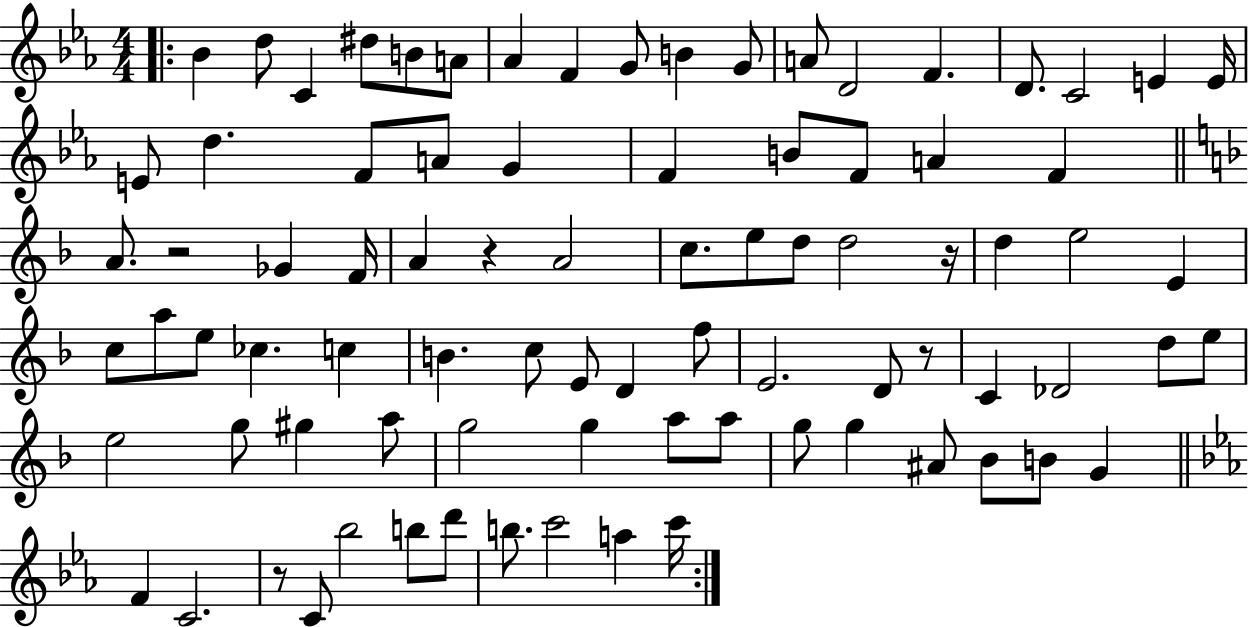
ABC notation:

X:1
T:
M:4/4
L:1/8
K:Eb
|: B2 d C2 ^d =B =A | A2 F2 G =B2 G | =A D4 F3 | D3/2 C4 =E2 =E/2 |
=E d3 F =A G2 | F2 =B F =A2 F2 ||
K:Dm
A3/2 z4 _G2 F/2 | A2 z2 A4 | c3/2 e d d4 z/2 | d2 e4 E2 |
c a e _c3 =c2 | =B3 c E D2 f | E6 D z | C2 _D4 =d e |
e4 g ^g2 a | g4 g2 a a | g g2 ^A B =B G2 ||
K:Cm
F2 C6 | z C b4 =b d' | =b3/2 c'4 =a2 c'/2 :|